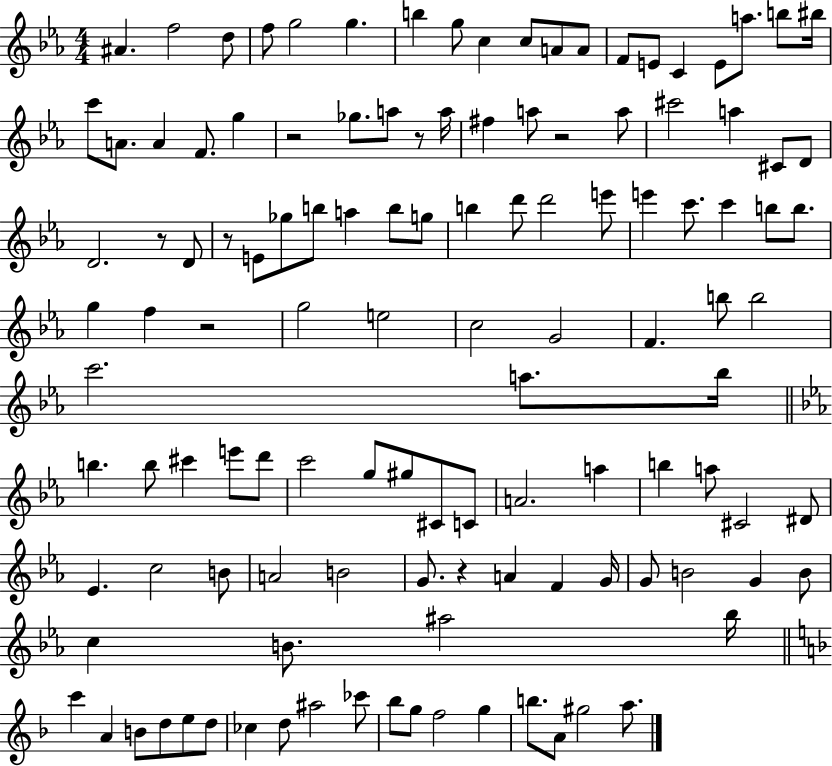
A#4/q. F5/h D5/e F5/e G5/h G5/q. B5/q G5/e C5/q C5/e A4/e A4/e F4/e E4/e C4/q E4/e A5/e. B5/e B#5/s C6/e A4/e. A4/q F4/e. G5/q R/h Gb5/e. A5/e R/e A5/s F#5/q A5/e R/h A5/e C#6/h A5/q C#4/e D4/e D4/h. R/e D4/e R/e E4/e Gb5/e B5/e A5/q B5/e G5/e B5/q D6/e D6/h E6/e E6/q C6/e. C6/q B5/e B5/e. G5/q F5/q R/h G5/h E5/h C5/h G4/h F4/q. B5/e B5/h C6/h. A5/e. Bb5/s B5/q. B5/e C#6/q E6/e D6/e C6/h G5/e G#5/e C#4/e C4/e A4/h. A5/q B5/q A5/e C#4/h D#4/e Eb4/q. C5/h B4/e A4/h B4/h G4/e. R/q A4/q F4/q G4/s G4/e B4/h G4/q B4/e C5/q B4/e. A#5/h Bb5/s C6/q A4/q B4/e D5/e E5/e D5/e Cb5/q D5/e A#5/h Cb6/e Bb5/e G5/e F5/h G5/q B5/e. A4/e G#5/h A5/e.